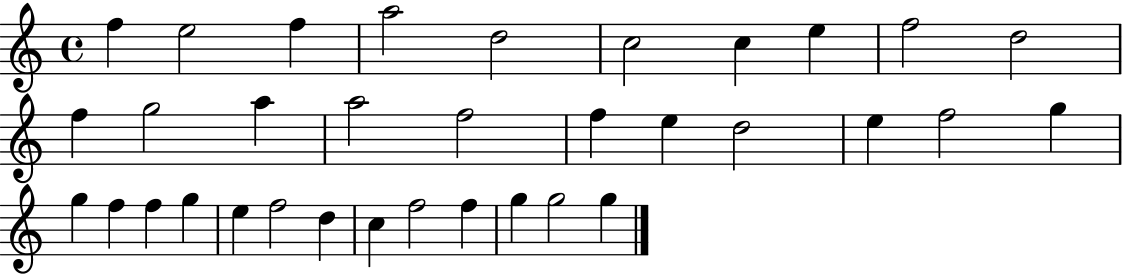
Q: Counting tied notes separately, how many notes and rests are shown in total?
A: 34